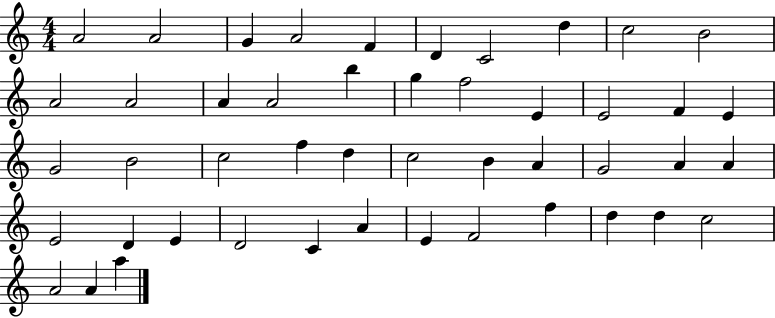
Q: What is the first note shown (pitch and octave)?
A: A4